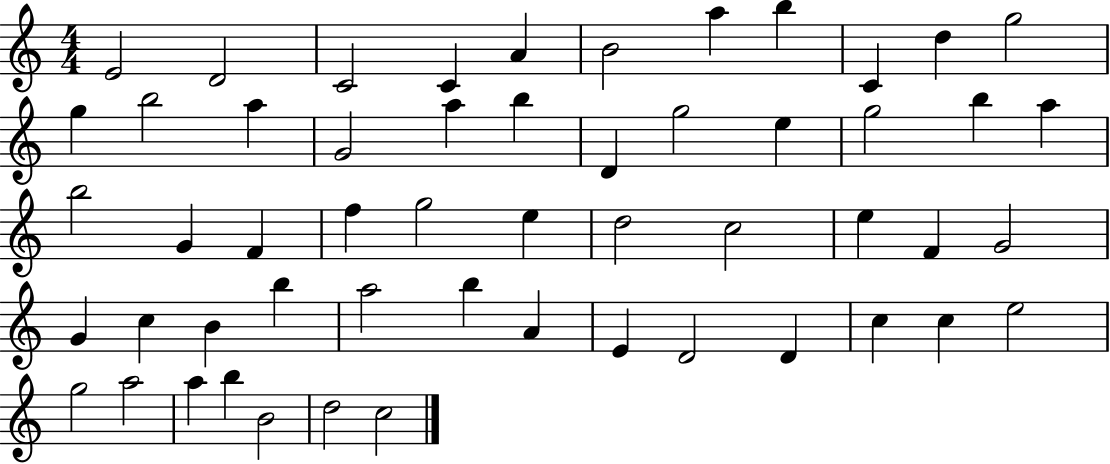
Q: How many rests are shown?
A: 0